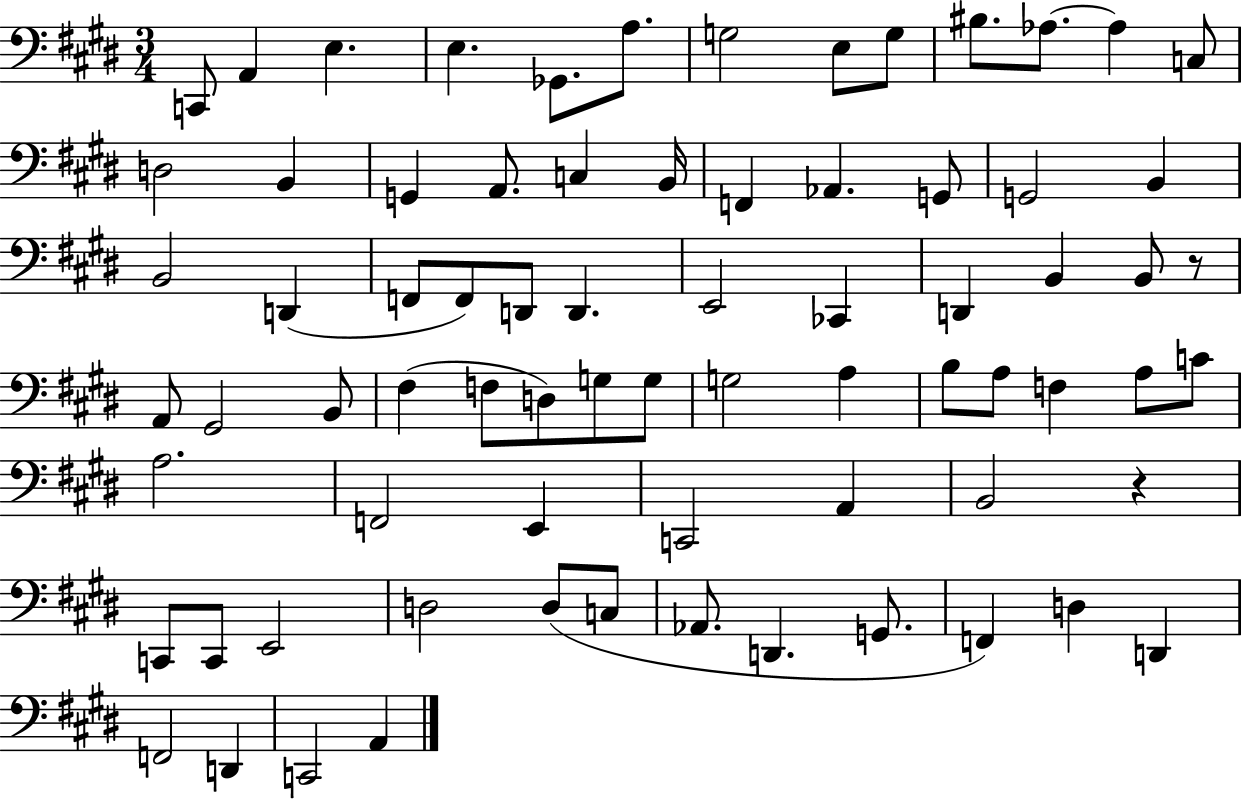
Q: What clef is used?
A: bass